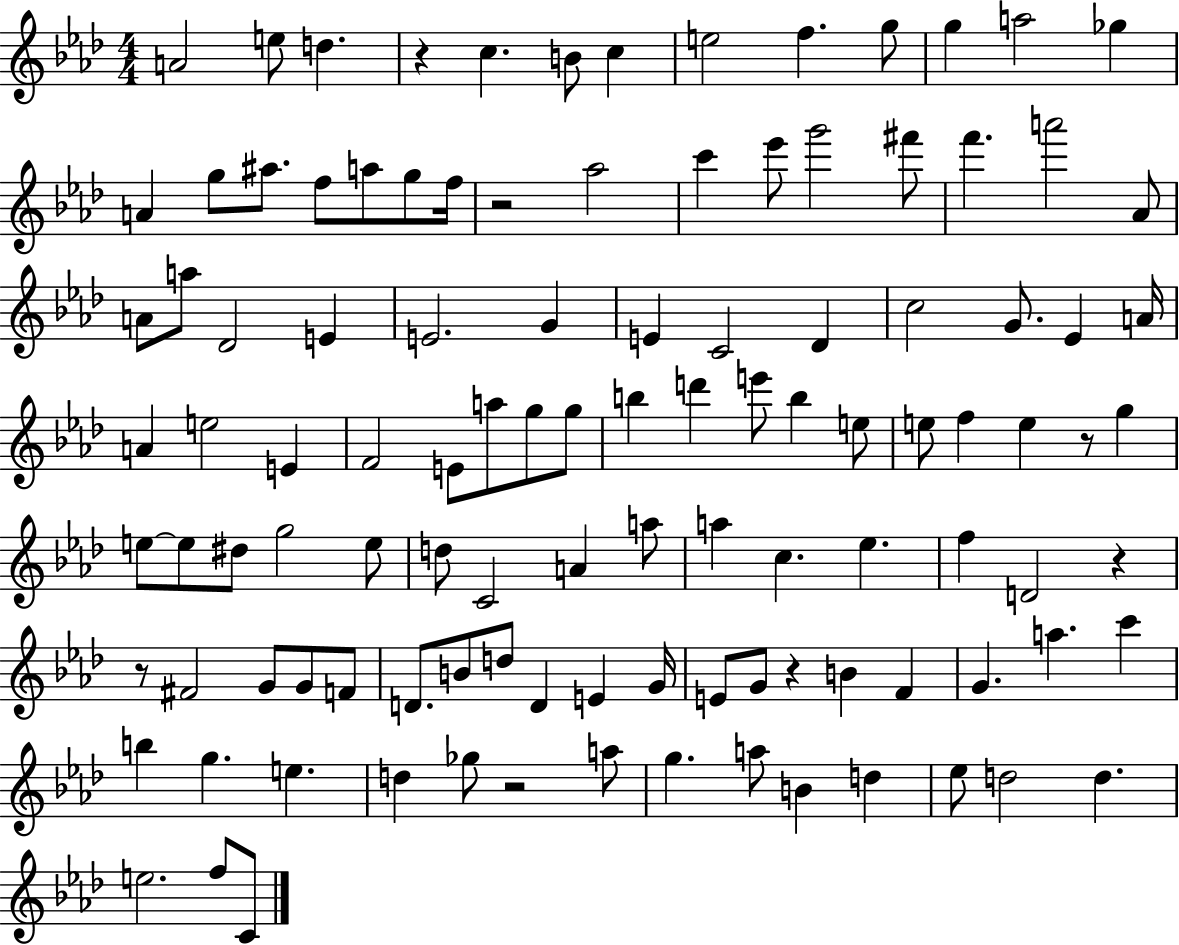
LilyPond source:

{
  \clef treble
  \numericTimeSignature
  \time 4/4
  \key aes \major
  a'2 e''8 d''4. | r4 c''4. b'8 c''4 | e''2 f''4. g''8 | g''4 a''2 ges''4 | \break a'4 g''8 ais''8. f''8 a''8 g''8 f''16 | r2 aes''2 | c'''4 ees'''8 g'''2 fis'''8 | f'''4. a'''2 aes'8 | \break a'8 a''8 des'2 e'4 | e'2. g'4 | e'4 c'2 des'4 | c''2 g'8. ees'4 a'16 | \break a'4 e''2 e'4 | f'2 e'8 a''8 g''8 g''8 | b''4 d'''4 e'''8 b''4 e''8 | e''8 f''4 e''4 r8 g''4 | \break e''8~ e''8 dis''8 g''2 e''8 | d''8 c'2 a'4 a''8 | a''4 c''4. ees''4. | f''4 d'2 r4 | \break r8 fis'2 g'8 g'8 f'8 | d'8. b'8 d''8 d'4 e'4 g'16 | e'8 g'8 r4 b'4 f'4 | g'4. a''4. c'''4 | \break b''4 g''4. e''4. | d''4 ges''8 r2 a''8 | g''4. a''8 b'4 d''4 | ees''8 d''2 d''4. | \break e''2. f''8 c'8 | \bar "|."
}